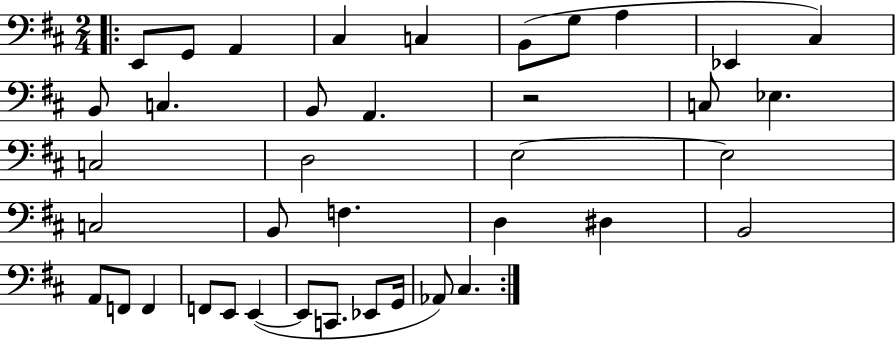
E2/e G2/e A2/q C#3/q C3/q B2/e G3/e A3/q Eb2/q C#3/q B2/e C3/q. B2/e A2/q. R/h C3/e Eb3/q. C3/h D3/h E3/h E3/h C3/h B2/e F3/q. D3/q D#3/q B2/h A2/e F2/e F2/q F2/e E2/e E2/q E2/e C2/e. Eb2/e G2/s Ab2/e C#3/q.